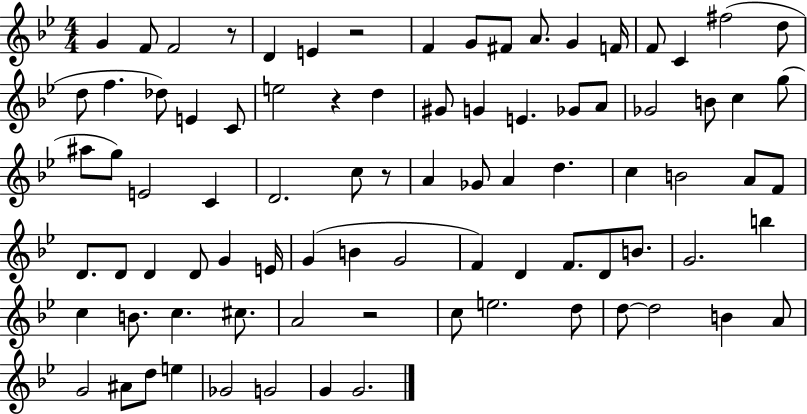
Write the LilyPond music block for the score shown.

{
  \clef treble
  \numericTimeSignature
  \time 4/4
  \key bes \major
  g'4 f'8 f'2 r8 | d'4 e'4 r2 | f'4 g'8 fis'8 a'8. g'4 f'16 | f'8 c'4 fis''2( d''8 | \break d''8 f''4. des''8) e'4 c'8 | e''2 r4 d''4 | gis'8 g'4 e'4. ges'8 a'8 | ges'2 b'8 c''4 g''8( | \break ais''8 g''8) e'2 c'4 | d'2. c''8 r8 | a'4 ges'8 a'4 d''4. | c''4 b'2 a'8 f'8 | \break d'8. d'8 d'4 d'8 g'4 e'16 | g'4( b'4 g'2 | f'4) d'4 f'8. d'8 b'8. | g'2. b''4 | \break c''4 b'8. c''4. cis''8. | a'2 r2 | c''8 e''2. d''8 | d''8~ d''2 b'4 a'8 | \break g'2 ais'8 d''8 e''4 | ges'2 g'2 | g'4 g'2. | \bar "|."
}